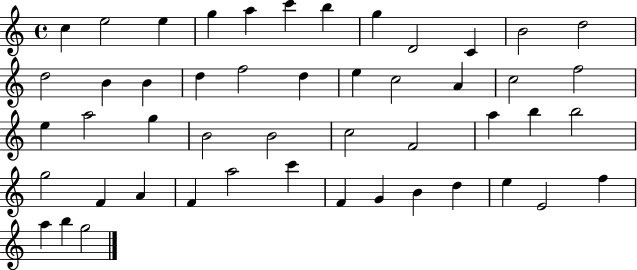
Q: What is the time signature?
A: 4/4